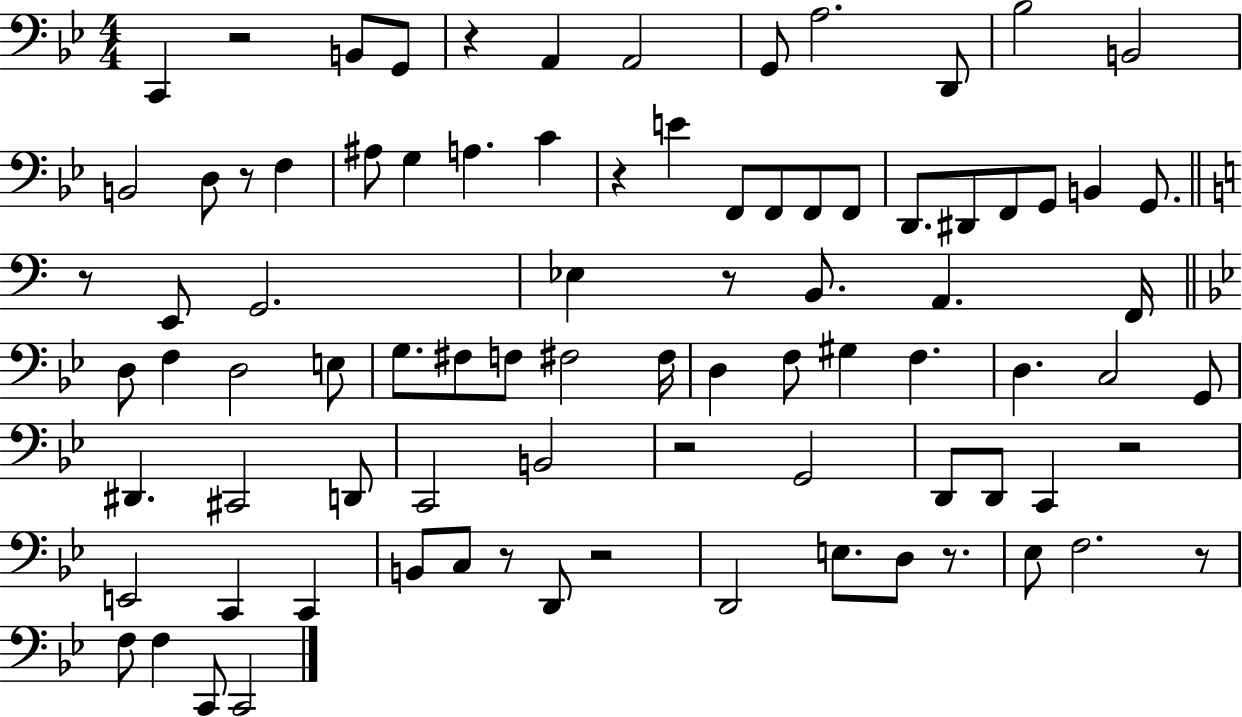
C2/q R/h B2/e G2/e R/q A2/q A2/h G2/e A3/h. D2/e Bb3/h B2/h B2/h D3/e R/e F3/q A#3/e G3/q A3/q. C4/q R/q E4/q F2/e F2/e F2/e F2/e D2/e. D#2/e F2/e G2/e B2/q G2/e. R/e E2/e G2/h. Eb3/q R/e B2/e. A2/q. F2/s D3/e F3/q D3/h E3/e G3/e. F#3/e F3/e F#3/h F#3/s D3/q F3/e G#3/q F3/q. D3/q. C3/h G2/e D#2/q. C#2/h D2/e C2/h B2/h R/h G2/h D2/e D2/e C2/q R/h E2/h C2/q C2/q B2/e C3/e R/e D2/e R/h D2/h E3/e. D3/e R/e. Eb3/e F3/h. R/e F3/e F3/q C2/e C2/h